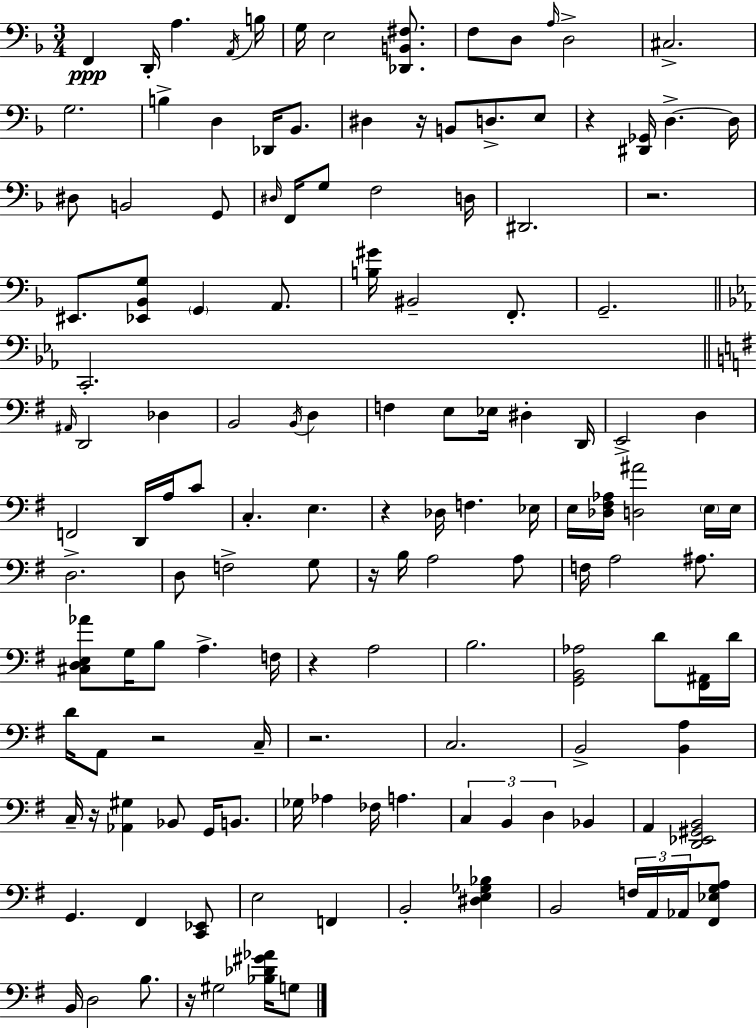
X:1
T:
M:3/4
L:1/8
K:Dm clef=bass
!ppp!F,,2 .D,,/2 A,3 {/A,,/2} =B,/2 | G,/2 E,4 [_D,,=B,,^F,]3/2 | F, D, {A,/2} !accent!D,4 | !accent!^C,6 |
G,6 | !accent!=B,2 D,2 _D,,/2 _B,,3/2 | ^D,2 z/2 =B,, !accent!=D,3/2 E, | z2 [^D,,_G,,]/2 !accent!=D,3- =D,/2 |
^D, =B,,4 G,, | {^D,/2} F,,/2 G, F,4 =D,/2 | ^D,,6 | z6 |
^E,,3/2 [_E,,B,,G,] G,,2 A,,3/2 | [=B,^G]/2 !tenuto!^B,,4 .F,,3/2 | !tenuto!G,,6 ||
K:Eb clef=bass
.C,,6 ||
K:G clef=bass
{^A,,/2} D,,4 _D,2 | B,,4 {/B,,/2} D,2 | =F,2 E, _E,/2 .^D,2 =D,,/2 | !accent!E,,4 D,2 |
=F,,4 D,,/2 A,/2 C | .C,3 E,3 | z2 _D,/2 =F,3 _E,/2 | E,/2 [_D,F,_A,]/2 [=D,^A]4 E,/2 E,/2 |
!accent!D,6 | D, !accent!=F,4 G, | z/2 B,/2 A,4 A, | =F,/2 A,4 ^A,3/2 |
[^C,D,E,_A] G,/2 B, !accent!=A,3 =F,/2 | z2 A,4 | B,6 | [G,,B,,_A,]4 D [F,,^A,,]/2 D/2 |
D/2 A,, z4 !tenuto!C,/2 | z6 | C,6 | !accent!B,,4 [B,,A,]2 |
!tenuto!C,/2 z/2 [_A,,^G,]2 _B,, =G,,/2 =B,,3/2 | _G,/2 _A,2 _F,/2 =A,3 | (3C,2 B,,2 D,2 _B,,2 | A,,2 [D,,_E,,^G,,B,,]4 |
G,,3 F,,2 [C,,_E,,] | E,4 =F,,2 | .B,,4 [^D,E,_G,_B,]2 | B,,4 (3=F,/2 A,,/2 _A,,/2 [^F,,_E,G,=A,] |
B,,/2 D,4 B,3/2 | z/2 ^G,4 [_B,_D^G_A]/2 =G, |]